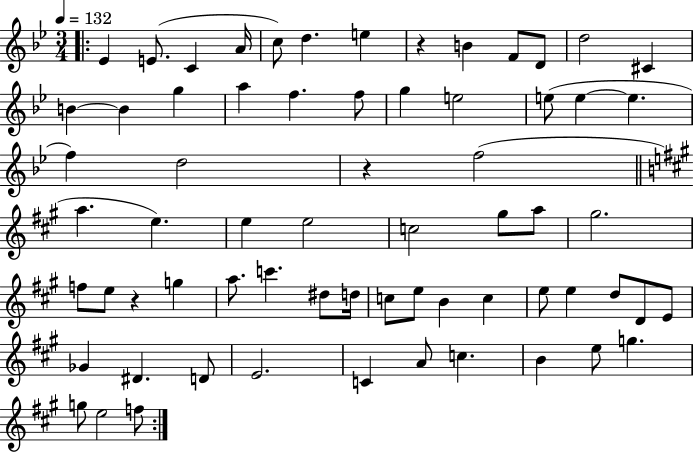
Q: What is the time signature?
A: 3/4